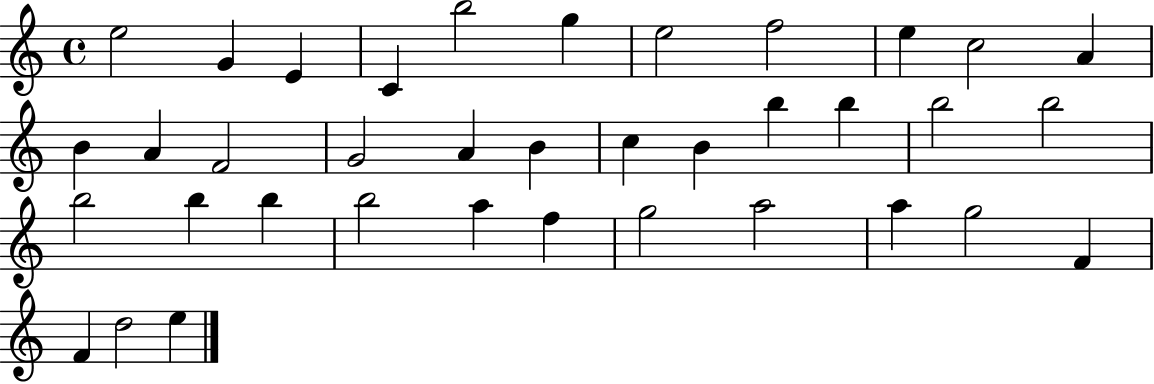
E5/h G4/q E4/q C4/q B5/h G5/q E5/h F5/h E5/q C5/h A4/q B4/q A4/q F4/h G4/h A4/q B4/q C5/q B4/q B5/q B5/q B5/h B5/h B5/h B5/q B5/q B5/h A5/q F5/q G5/h A5/h A5/q G5/h F4/q F4/q D5/h E5/q